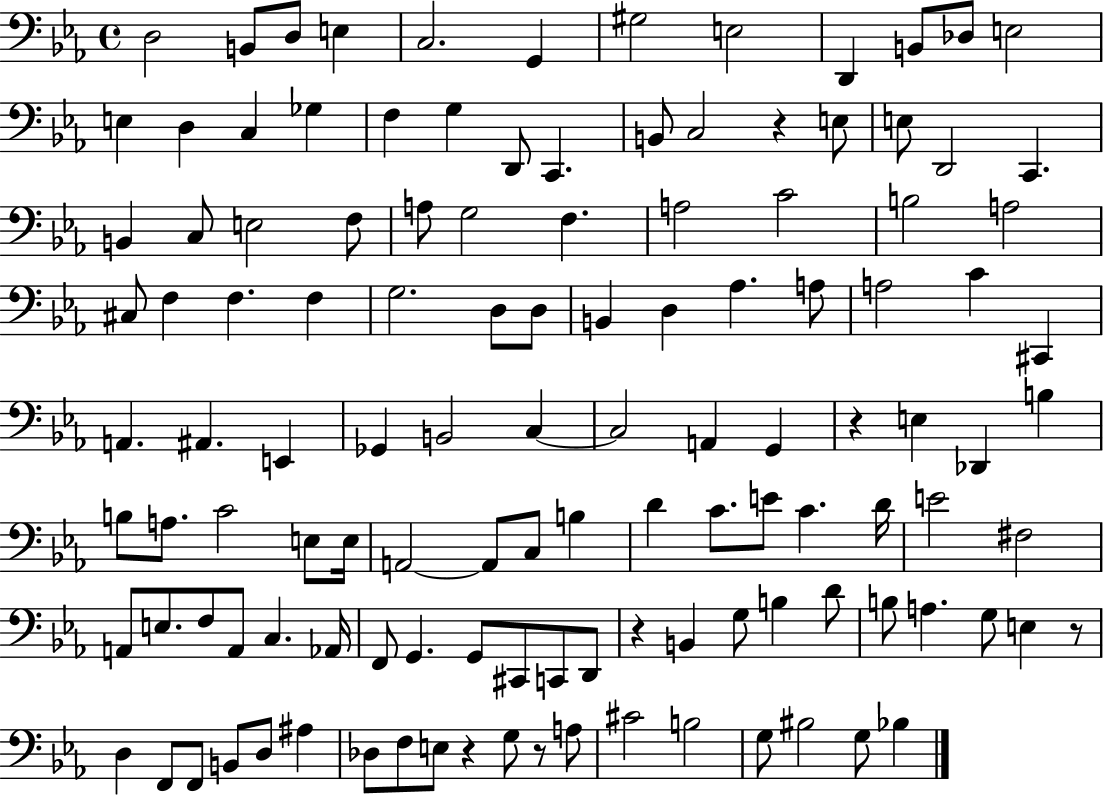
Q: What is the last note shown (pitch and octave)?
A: Bb3